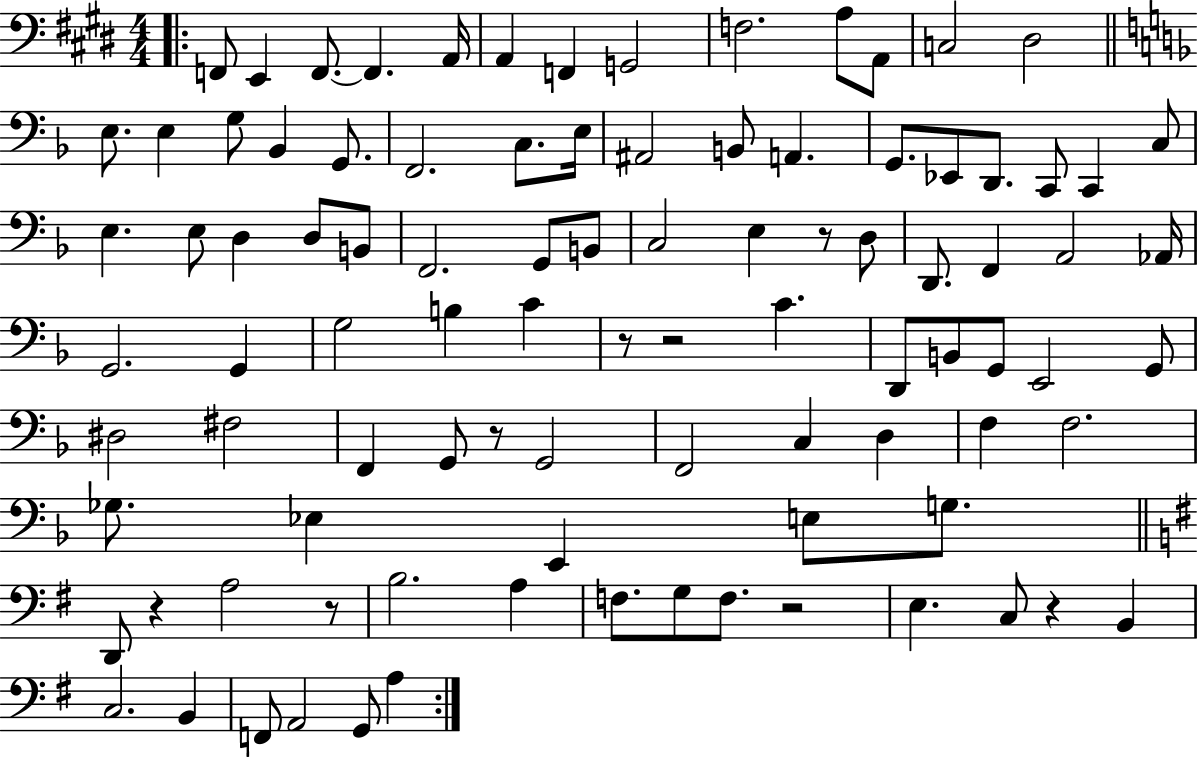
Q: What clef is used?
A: bass